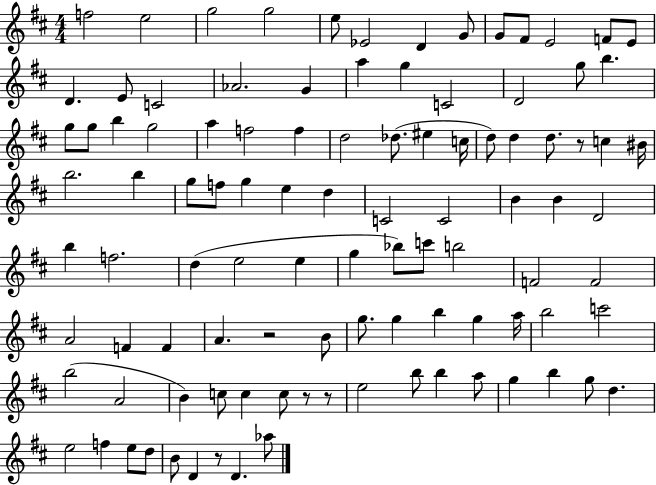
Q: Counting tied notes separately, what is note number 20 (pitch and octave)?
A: G5